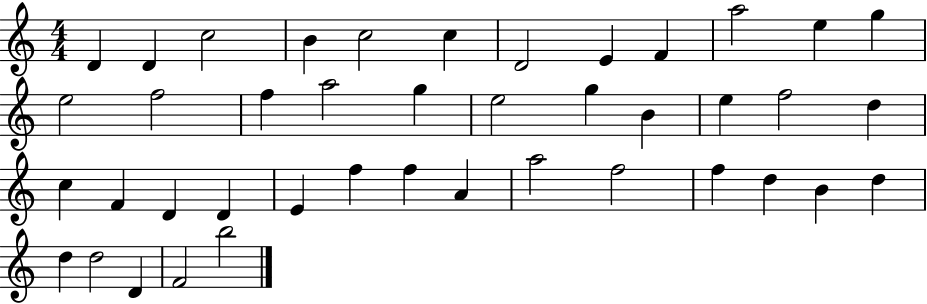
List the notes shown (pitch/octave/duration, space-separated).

D4/q D4/q C5/h B4/q C5/h C5/q D4/h E4/q F4/q A5/h E5/q G5/q E5/h F5/h F5/q A5/h G5/q E5/h G5/q B4/q E5/q F5/h D5/q C5/q F4/q D4/q D4/q E4/q F5/q F5/q A4/q A5/h F5/h F5/q D5/q B4/q D5/q D5/q D5/h D4/q F4/h B5/h